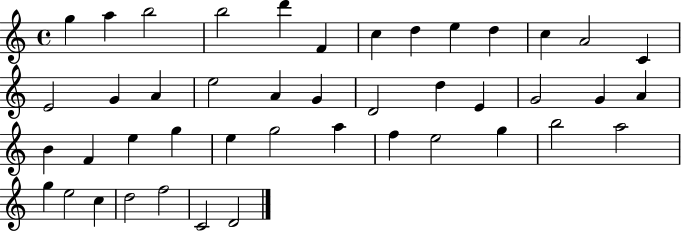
G5/q A5/q B5/h B5/h D6/q F4/q C5/q D5/q E5/q D5/q C5/q A4/h C4/q E4/h G4/q A4/q E5/h A4/q G4/q D4/h D5/q E4/q G4/h G4/q A4/q B4/q F4/q E5/q G5/q E5/q G5/h A5/q F5/q E5/h G5/q B5/h A5/h G5/q E5/h C5/q D5/h F5/h C4/h D4/h